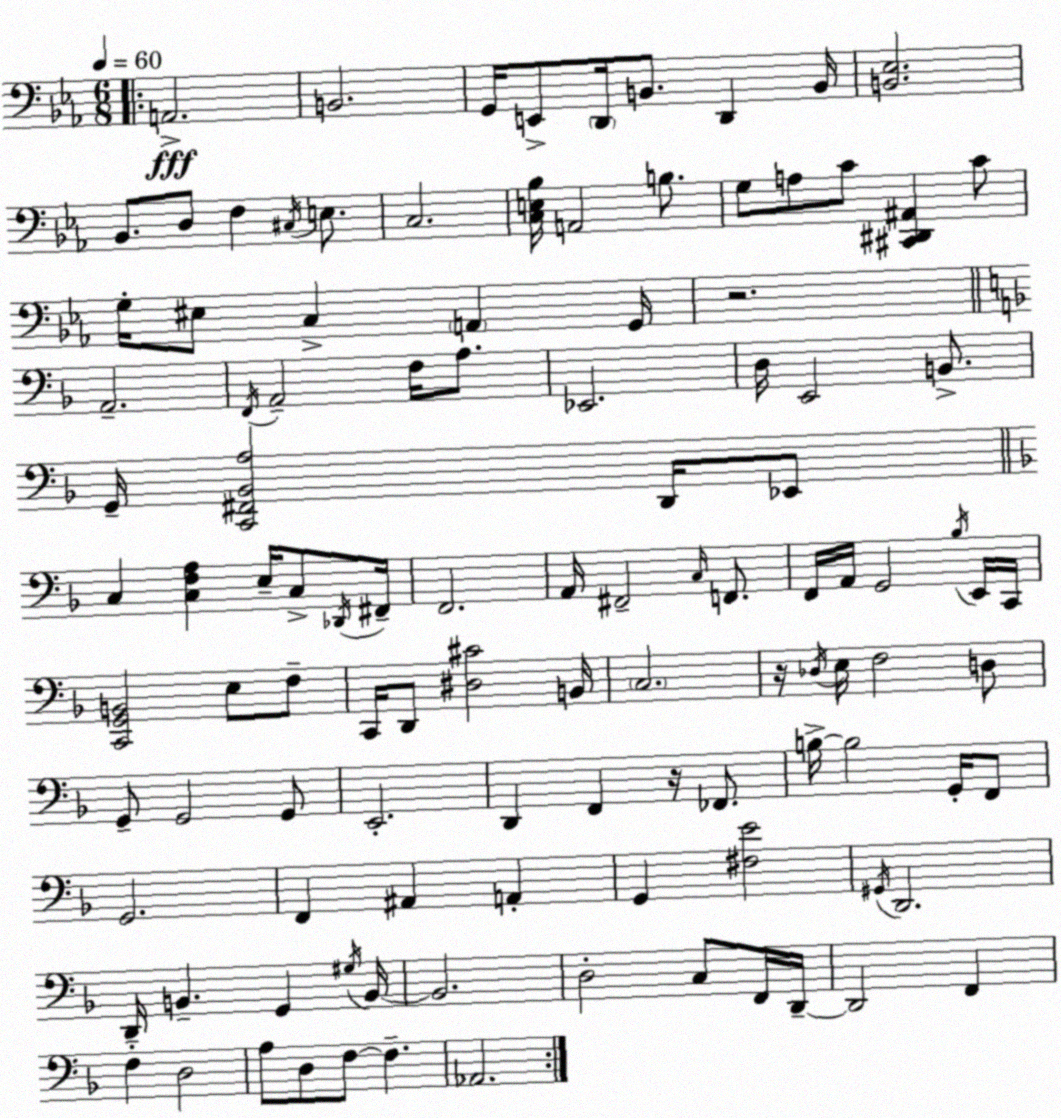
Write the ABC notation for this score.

X:1
T:
M:6/8
L:1/8
Q:1/4=60
K:Cm clef=bass
|: !fff!!accent!=A,,6 | =B,,6 | G,,/2 !accent!=E,, D,,/2 =B,,3/2 D,,2 =B,,/2 | [=B,,E,]6 |
B,,3/2 D, F,2 {/^C,/2} =E,3/2 | C,6 | [C,=E,B,]/2 =A,,4 =B,3/2 | G, =A, C [^C,,^D,,^A,,]2 =C |
.G,/2 ^E, !accent!C,2 =A,,2 G,,/2 | z6 ||
K:Dm clef=bass
!tenuto!A,,6 | {/F,,/2} !tenuto!A,,4 F,/2 A,3/2 | _E,,6 | D,/2 E,,4 !accent!=B,,3/2 |
!tenuto!G,,/2 [C,,^F,,B,,A,]4 D,,/2 _E,, ||
K:F clef=bass
C,2 [C,F,A,]2 !tenuto!E,/2 !accent!C, {/_D,,/2} !tenuto!^F,,/2 | F,,6 | A,,/2 !tenuto!^F,,4 {C,/2} =F,,3/2 | F,,/2 A,,/2 G,,4 {/B,/2} E,,/2 C,,/2 |
[C,,G,,=B,,]4 E, !tenuto!F, | C,,/2 D,, [^D,^C]4 =B,,/2 | C,6 | z/2 {/_D,/2} E,/2 F,4 =D, |
!tenuto!G,, G,,4 G,, | .E,,6 | D,,2 F,,2 z/2 _F,,3/2 | !accent!=B,/2- =B,4 .G,,/2 F,, |
G,,6 | F,,2 ^A,,2 .=A,,2 | G,,2 [^F,E]4 | {/^G,,/2} D,,6 |
!tenuto!D,,/2 !tenuto!=B,,3 G,,2 {/^G,/2} =B,,/2- | =B,,6 | .D,4 C, F,,/2 !tenuto!D,,/2- | D,,4 F,,2 |
.F,2 D,4 | A, D, F,- !tenuto!F,3 | _A,,6 :|